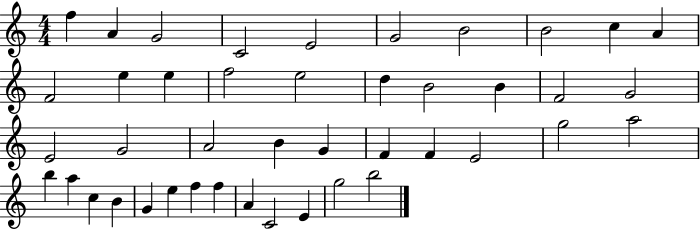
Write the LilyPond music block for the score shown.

{
  \clef treble
  \numericTimeSignature
  \time 4/4
  \key c \major
  f''4 a'4 g'2 | c'2 e'2 | g'2 b'2 | b'2 c''4 a'4 | \break f'2 e''4 e''4 | f''2 e''2 | d''4 b'2 b'4 | f'2 g'2 | \break e'2 g'2 | a'2 b'4 g'4 | f'4 f'4 e'2 | g''2 a''2 | \break b''4 a''4 c''4 b'4 | g'4 e''4 f''4 f''4 | a'4 c'2 e'4 | g''2 b''2 | \break \bar "|."
}